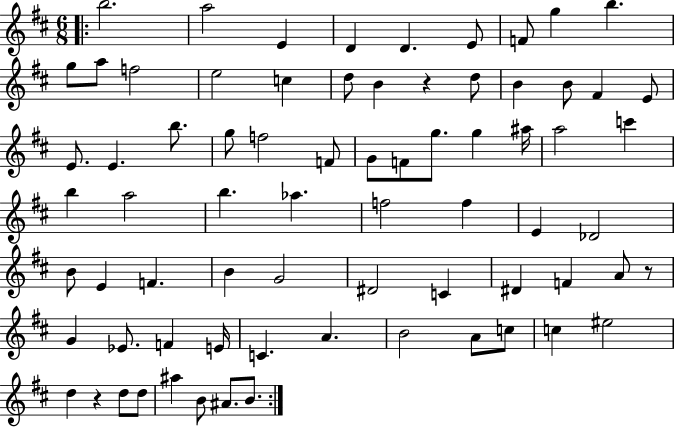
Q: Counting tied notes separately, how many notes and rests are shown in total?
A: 73